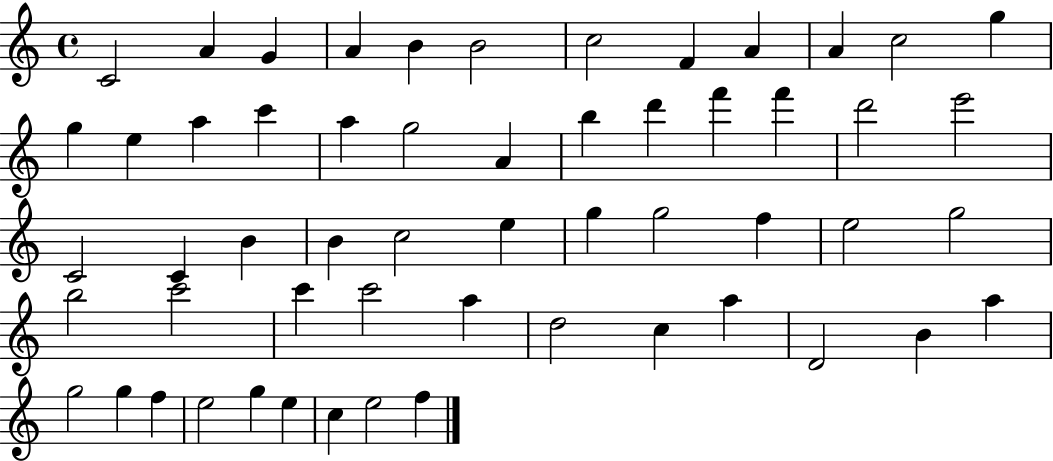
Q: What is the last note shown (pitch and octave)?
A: F5